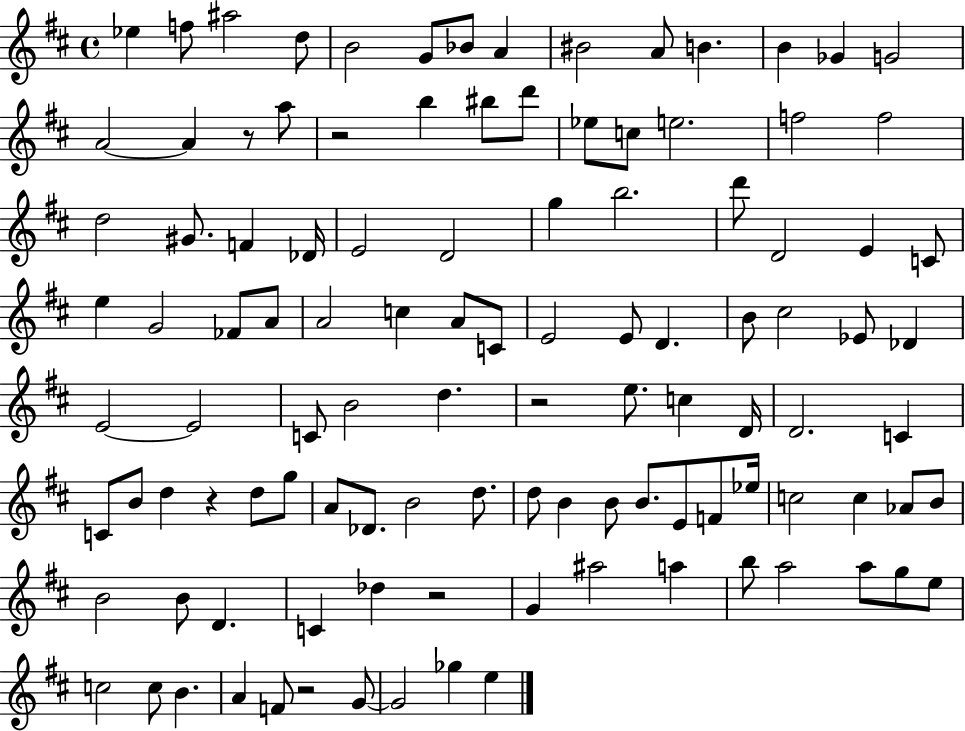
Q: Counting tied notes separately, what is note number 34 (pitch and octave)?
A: D6